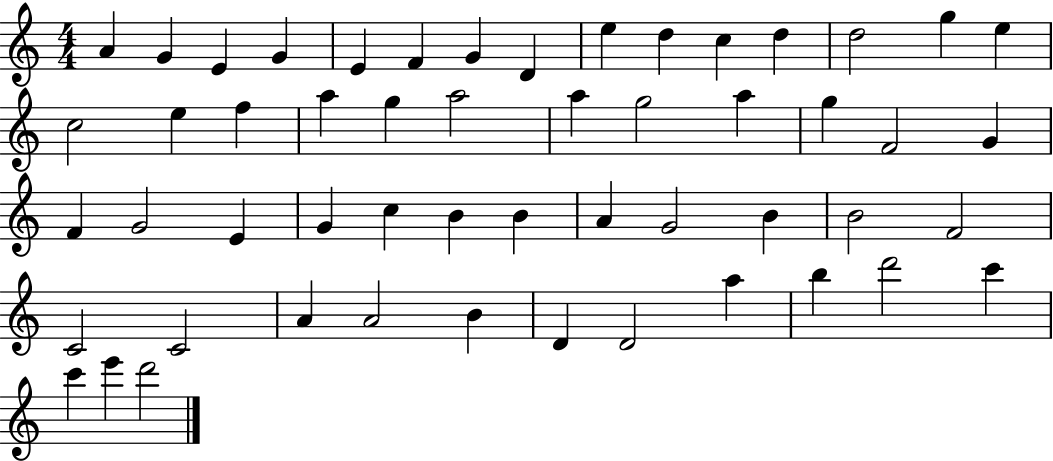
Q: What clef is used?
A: treble